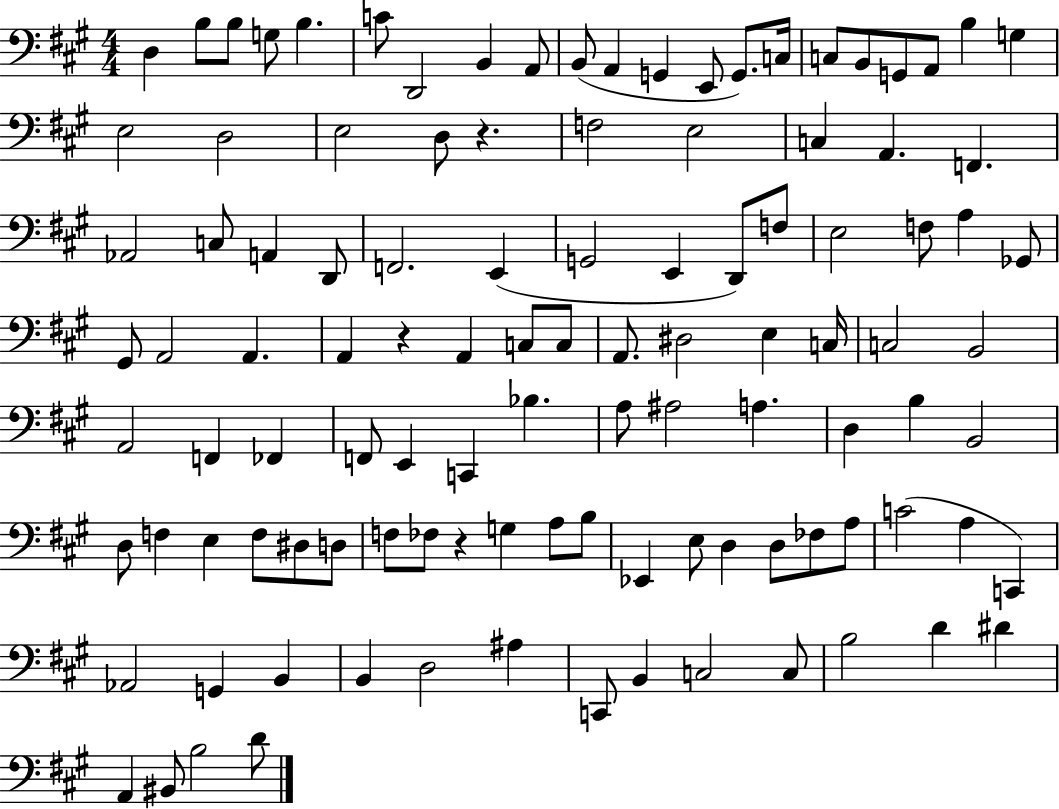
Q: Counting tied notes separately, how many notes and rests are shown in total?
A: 110